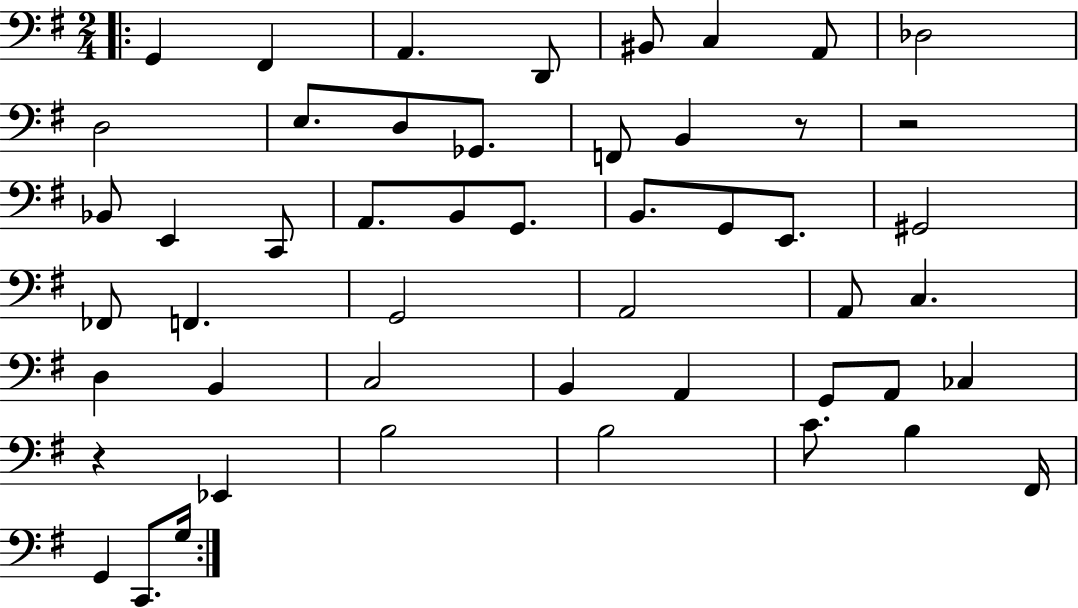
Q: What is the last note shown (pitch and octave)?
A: G3